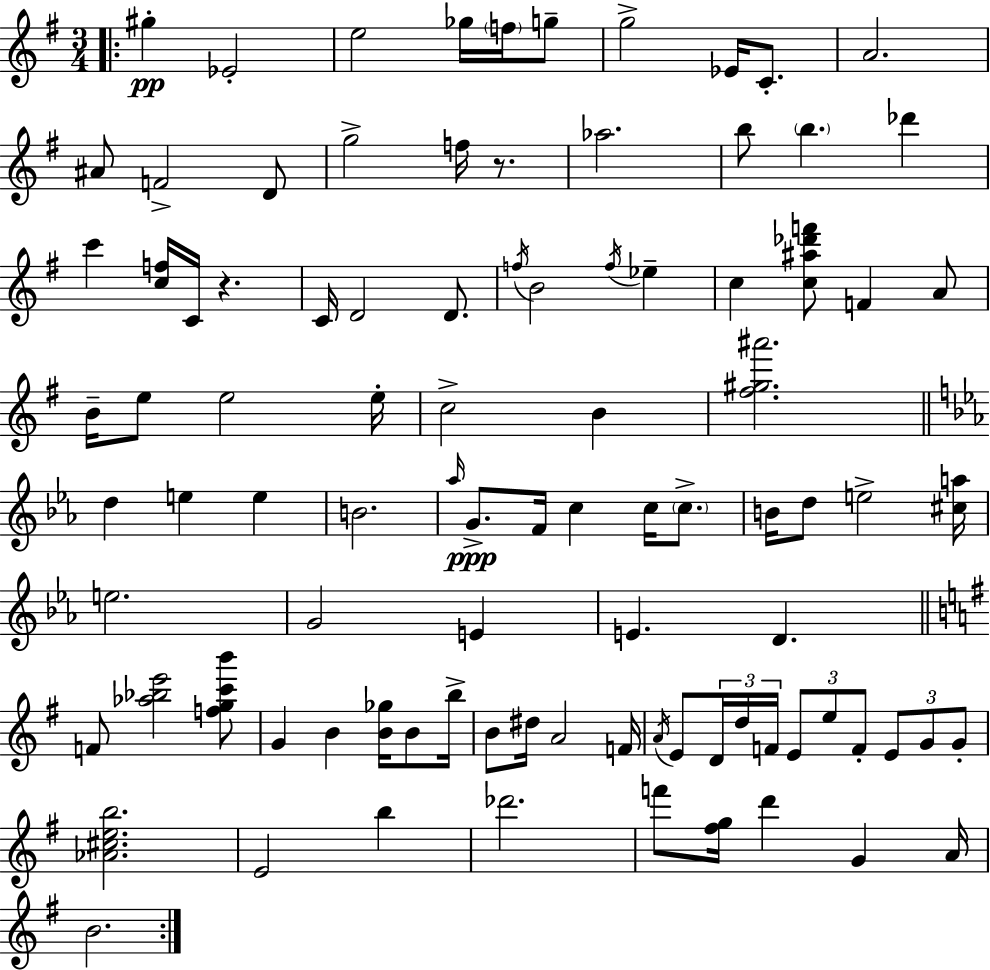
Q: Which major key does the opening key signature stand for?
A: G major